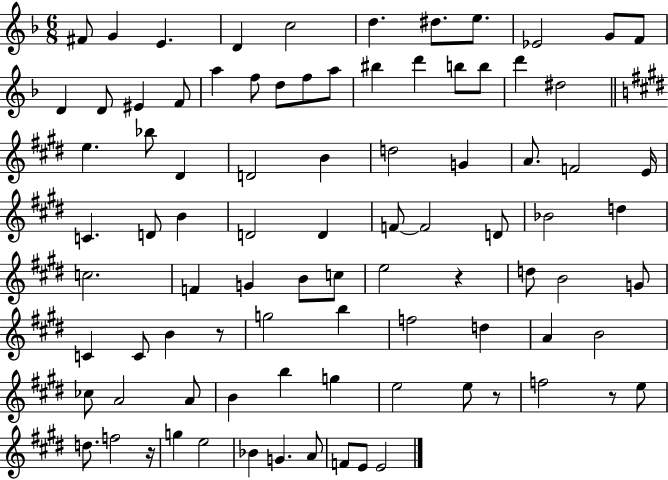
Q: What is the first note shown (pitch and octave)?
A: F#4